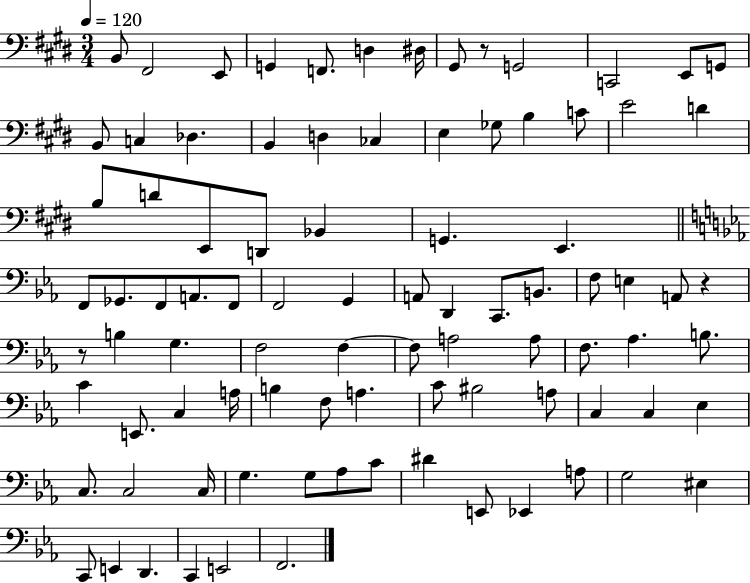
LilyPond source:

{
  \clef bass
  \numericTimeSignature
  \time 3/4
  \key e \major
  \tempo 4 = 120
  b,8 fis,2 e,8 | g,4 f,8. d4 dis16 | gis,8 r8 g,2 | c,2 e,8 g,8 | \break b,8 c4 des4. | b,4 d4 ces4 | e4 ges8 b4 c'8 | e'2 d'4 | \break b8 d'8 e,8 d,8 bes,4 | g,4. e,4. | \bar "||" \break \key c \minor f,8 ges,8. f,8 a,8. f,8 | f,2 g,4 | a,8 d,4 c,8. b,8. | f8 e4 a,8 r4 | \break r8 b4 g4. | f2 f4~ | f8 a2 a8 | f8. aes4. b8. | \break c'4 e,8. c4 a16 | b4 f8 a4. | c'8 bis2 a8 | c4 c4 ees4 | \break c8. c2 c16 | g4. g8 aes8 c'8 | dis'4 e,8 ees,4 a8 | g2 eis4 | \break c,8 e,4 d,4. | c,4 e,2 | f,2. | \bar "|."
}